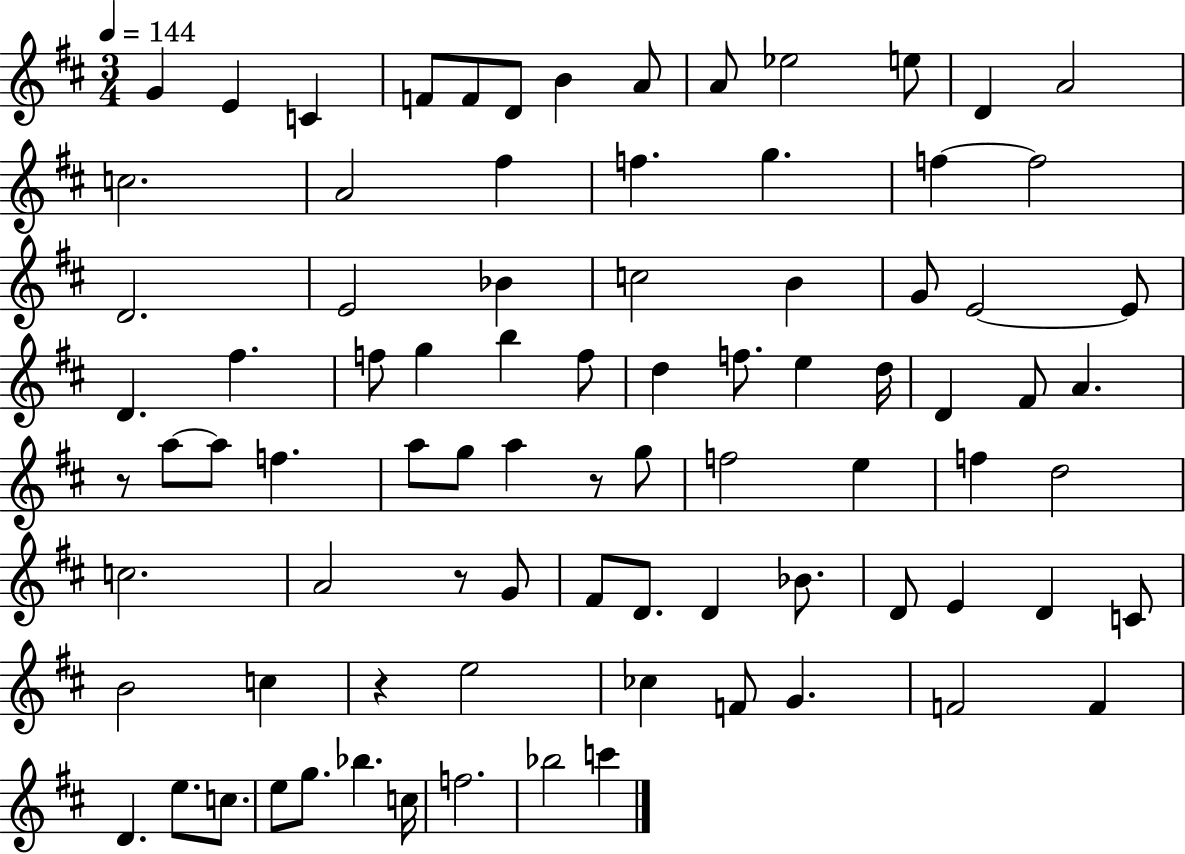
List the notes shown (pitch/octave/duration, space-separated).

G4/q E4/q C4/q F4/e F4/e D4/e B4/q A4/e A4/e Eb5/h E5/e D4/q A4/h C5/h. A4/h F#5/q F5/q. G5/q. F5/q F5/h D4/h. E4/h Bb4/q C5/h B4/q G4/e E4/h E4/e D4/q. F#5/q. F5/e G5/q B5/q F5/e D5/q F5/e. E5/q D5/s D4/q F#4/e A4/q. R/e A5/e A5/e F5/q. A5/e G5/e A5/q R/e G5/e F5/h E5/q F5/q D5/h C5/h. A4/h R/e G4/e F#4/e D4/e. D4/q Bb4/e. D4/e E4/q D4/q C4/e B4/h C5/q R/q E5/h Cb5/q F4/e G4/q. F4/h F4/q D4/q. E5/e. C5/e. E5/e G5/e. Bb5/q. C5/s F5/h. Bb5/h C6/q